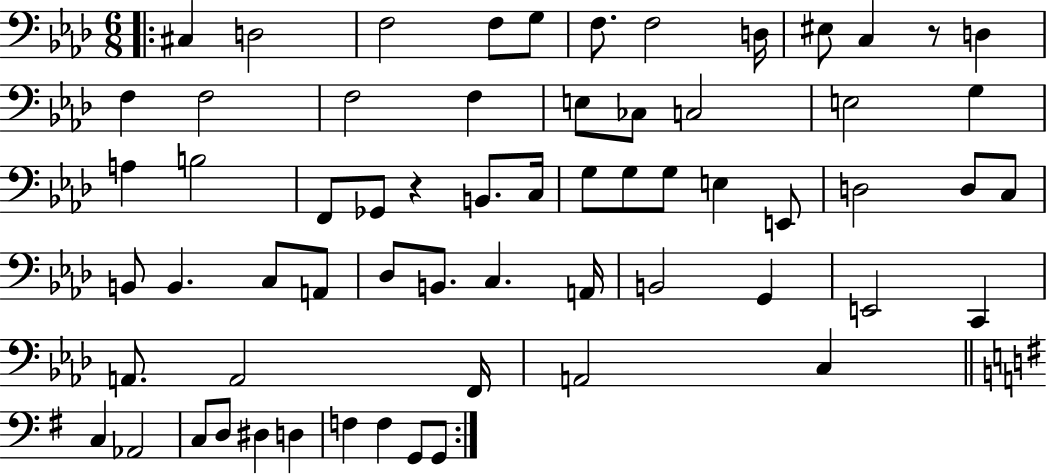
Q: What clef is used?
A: bass